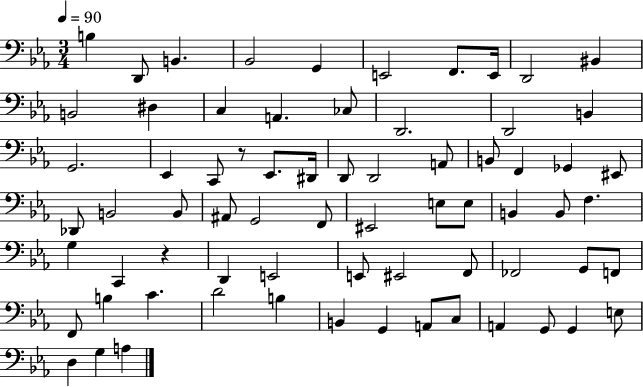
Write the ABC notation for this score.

X:1
T:
M:3/4
L:1/8
Q:1/4=90
K:Eb clef=bass
=B,2 D,, =B,,3 | B,,4 G,,2 | =E,,4 F,,3/2 =E,,/2 | D,,4 ^B,,2 |
=B,,4 ^D,2 | C,2 =A,,3 _C, | D,,6 | D,,4 =B,,2 |
G,,6 | E,,2 C,, z E,,3/2 ^D,,/2 | D,, D,,4 =A,, | =B,, F,,2 _G,,2 ^E,, |
_D,, =B,,4 =B,, | ^A,, G,,4 F,, | ^E,,4 =E, =E, | =B,,2 =B,, F,3 |
G,2 C,,2 z2 | D,,2 =E,,4 | =E,, ^E,,4 F,, | _F,,4 G,, =F,, |
F,, =B,2 C3 | D4 =B,2 | =B,,2 G,,2 =A,, C, | =A,,2 G,, G,,2 =E, |
D,2 G,2 =A,2 |]